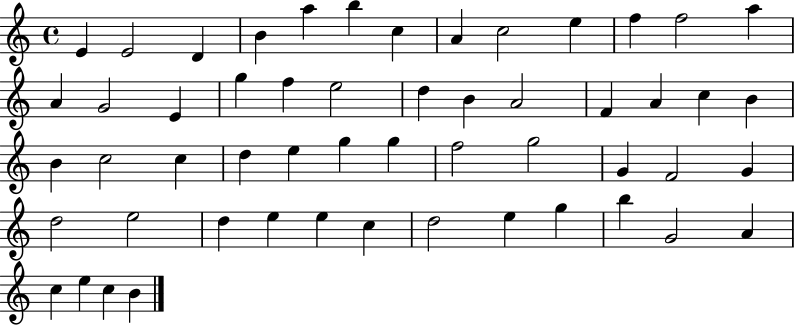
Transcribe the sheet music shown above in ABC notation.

X:1
T:
M:C
L:1/8
K:C
E2 E4 D2 | B2 a2 b2 c2 | A2 c4 e2 | f2 f4 a2 |
A2 G4 E2 | g2 f2 e4 | d2 B2 A4 | F2 A2 c2 B2 |
B2 c4 c2 | d2 e2 g2 g2 | f4 g4 | G2 F4 G2 |
d4 e4 | d2 e2 e2 c2 | d4 e2 g2 | b2 G4 A2 |
c2 e2 c2 B2 |]